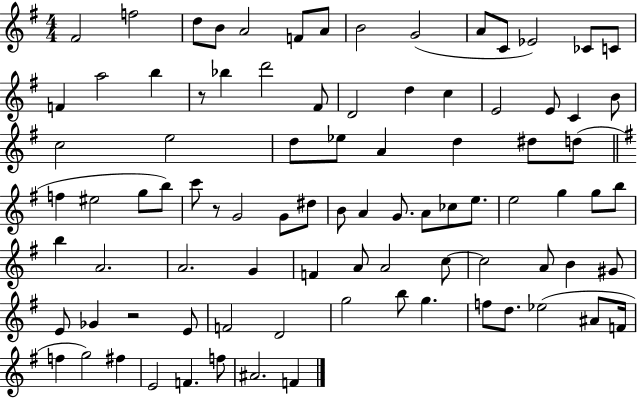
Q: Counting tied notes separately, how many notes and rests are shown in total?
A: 89